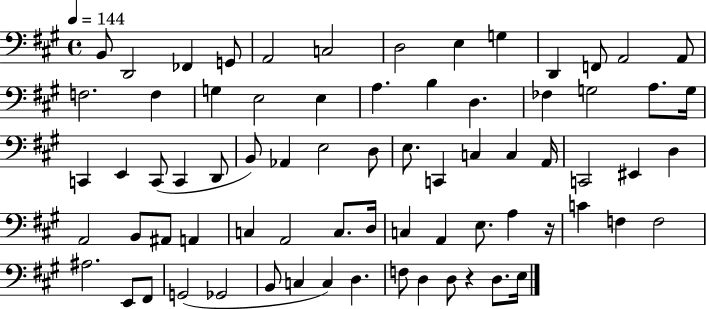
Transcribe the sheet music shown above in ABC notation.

X:1
T:
M:C
L:1/8
Q:1/4=144
K:A clef=bass
B,, D,,4 _F,,2 =G,, | A,,4 =C,4 | D,4 E,2 =G,2 | D,,2 =F,, A,,4 A,, |
=F,6 =F,2 | =G,2 E,4 E,2 | A,3 B,2 D,3 | _F,2 =G,4 A,3/2 =G,/2 |
=C,,2 E,,2 (=C,, =C,,2 D,, | B,,) _A,,2 E,4 D, | E,3/2 =C,,2 =C,2 =C,2 A,,/2 | =C,,4 ^E,,2 D,2 |
A,,4 B,, ^A,, =A,,2 | =C,2 A,,4 =C,3/2 D,/2 | =C,2 A,,2 E,3/2 A,2 z/2 | =C2 =F,2 =F,4 |
^A,6 E,, F,, | (=G,,4 _G,,4 | B,, =C,2 =C,2) D,3 | =F, D,2 D, z2 D,3/2 E,/2 |]